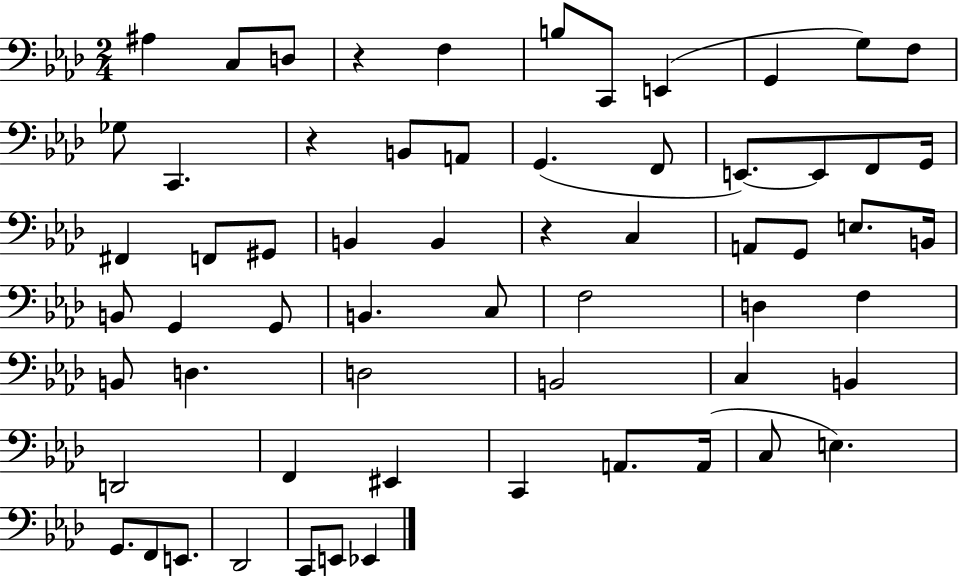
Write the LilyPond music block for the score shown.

{
  \clef bass
  \numericTimeSignature
  \time 2/4
  \key aes \major
  ais4 c8 d8 | r4 f4 | b8 c,8 e,4( | g,4 g8) f8 | \break ges8 c,4. | r4 b,8 a,8 | g,4.( f,8 | e,8.~) e,8 f,8 g,16 | \break fis,4 f,8 gis,8 | b,4 b,4 | r4 c4 | a,8 g,8 e8. b,16 | \break b,8 g,4 g,8 | b,4. c8 | f2 | d4 f4 | \break b,8 d4. | d2 | b,2 | c4 b,4 | \break d,2 | f,4 eis,4 | c,4 a,8. a,16( | c8 e4.) | \break g,8. f,8 e,8. | des,2 | c,8 e,8 ees,4 | \bar "|."
}